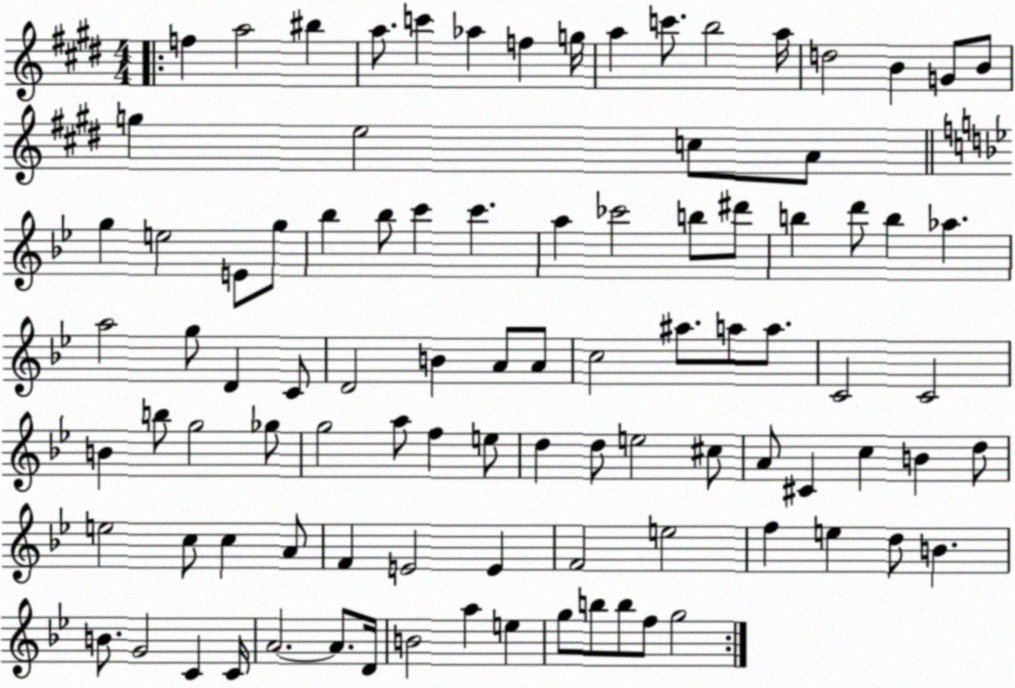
X:1
T:
M:4/4
L:1/8
K:E
|: =f2 a4 ^b2 | a3/2 =c'2 _a2 =f2 =g/2 | a2 =c'3/2 b4 a/2 | =d4 B2 =G B |
=g2 e4 =c A ||
K:Bb
g2 =e4 =E g | b2 b c'2 c'3 | a2 _c'4 =b ^d' | =b2 d' =b2 _a3 |
a4 g D2 C | D4 =B2 A A | c4 ^a3/2 =a =a3/2 | C4 C4 |
=B2 =b g4 _g | g4 a f2 =e | d2 d =e4 ^c | A ^C2 =c2 =B2 d |
=e4 c c2 A | F2 =E4 =E2 | F4 =e4 | f2 =e2 d =B3 |
=B3/2 G4 C2 C/2 | A6- A3/2 D/2 | =B4 a2 =e2 | g =b =b f g4 :|